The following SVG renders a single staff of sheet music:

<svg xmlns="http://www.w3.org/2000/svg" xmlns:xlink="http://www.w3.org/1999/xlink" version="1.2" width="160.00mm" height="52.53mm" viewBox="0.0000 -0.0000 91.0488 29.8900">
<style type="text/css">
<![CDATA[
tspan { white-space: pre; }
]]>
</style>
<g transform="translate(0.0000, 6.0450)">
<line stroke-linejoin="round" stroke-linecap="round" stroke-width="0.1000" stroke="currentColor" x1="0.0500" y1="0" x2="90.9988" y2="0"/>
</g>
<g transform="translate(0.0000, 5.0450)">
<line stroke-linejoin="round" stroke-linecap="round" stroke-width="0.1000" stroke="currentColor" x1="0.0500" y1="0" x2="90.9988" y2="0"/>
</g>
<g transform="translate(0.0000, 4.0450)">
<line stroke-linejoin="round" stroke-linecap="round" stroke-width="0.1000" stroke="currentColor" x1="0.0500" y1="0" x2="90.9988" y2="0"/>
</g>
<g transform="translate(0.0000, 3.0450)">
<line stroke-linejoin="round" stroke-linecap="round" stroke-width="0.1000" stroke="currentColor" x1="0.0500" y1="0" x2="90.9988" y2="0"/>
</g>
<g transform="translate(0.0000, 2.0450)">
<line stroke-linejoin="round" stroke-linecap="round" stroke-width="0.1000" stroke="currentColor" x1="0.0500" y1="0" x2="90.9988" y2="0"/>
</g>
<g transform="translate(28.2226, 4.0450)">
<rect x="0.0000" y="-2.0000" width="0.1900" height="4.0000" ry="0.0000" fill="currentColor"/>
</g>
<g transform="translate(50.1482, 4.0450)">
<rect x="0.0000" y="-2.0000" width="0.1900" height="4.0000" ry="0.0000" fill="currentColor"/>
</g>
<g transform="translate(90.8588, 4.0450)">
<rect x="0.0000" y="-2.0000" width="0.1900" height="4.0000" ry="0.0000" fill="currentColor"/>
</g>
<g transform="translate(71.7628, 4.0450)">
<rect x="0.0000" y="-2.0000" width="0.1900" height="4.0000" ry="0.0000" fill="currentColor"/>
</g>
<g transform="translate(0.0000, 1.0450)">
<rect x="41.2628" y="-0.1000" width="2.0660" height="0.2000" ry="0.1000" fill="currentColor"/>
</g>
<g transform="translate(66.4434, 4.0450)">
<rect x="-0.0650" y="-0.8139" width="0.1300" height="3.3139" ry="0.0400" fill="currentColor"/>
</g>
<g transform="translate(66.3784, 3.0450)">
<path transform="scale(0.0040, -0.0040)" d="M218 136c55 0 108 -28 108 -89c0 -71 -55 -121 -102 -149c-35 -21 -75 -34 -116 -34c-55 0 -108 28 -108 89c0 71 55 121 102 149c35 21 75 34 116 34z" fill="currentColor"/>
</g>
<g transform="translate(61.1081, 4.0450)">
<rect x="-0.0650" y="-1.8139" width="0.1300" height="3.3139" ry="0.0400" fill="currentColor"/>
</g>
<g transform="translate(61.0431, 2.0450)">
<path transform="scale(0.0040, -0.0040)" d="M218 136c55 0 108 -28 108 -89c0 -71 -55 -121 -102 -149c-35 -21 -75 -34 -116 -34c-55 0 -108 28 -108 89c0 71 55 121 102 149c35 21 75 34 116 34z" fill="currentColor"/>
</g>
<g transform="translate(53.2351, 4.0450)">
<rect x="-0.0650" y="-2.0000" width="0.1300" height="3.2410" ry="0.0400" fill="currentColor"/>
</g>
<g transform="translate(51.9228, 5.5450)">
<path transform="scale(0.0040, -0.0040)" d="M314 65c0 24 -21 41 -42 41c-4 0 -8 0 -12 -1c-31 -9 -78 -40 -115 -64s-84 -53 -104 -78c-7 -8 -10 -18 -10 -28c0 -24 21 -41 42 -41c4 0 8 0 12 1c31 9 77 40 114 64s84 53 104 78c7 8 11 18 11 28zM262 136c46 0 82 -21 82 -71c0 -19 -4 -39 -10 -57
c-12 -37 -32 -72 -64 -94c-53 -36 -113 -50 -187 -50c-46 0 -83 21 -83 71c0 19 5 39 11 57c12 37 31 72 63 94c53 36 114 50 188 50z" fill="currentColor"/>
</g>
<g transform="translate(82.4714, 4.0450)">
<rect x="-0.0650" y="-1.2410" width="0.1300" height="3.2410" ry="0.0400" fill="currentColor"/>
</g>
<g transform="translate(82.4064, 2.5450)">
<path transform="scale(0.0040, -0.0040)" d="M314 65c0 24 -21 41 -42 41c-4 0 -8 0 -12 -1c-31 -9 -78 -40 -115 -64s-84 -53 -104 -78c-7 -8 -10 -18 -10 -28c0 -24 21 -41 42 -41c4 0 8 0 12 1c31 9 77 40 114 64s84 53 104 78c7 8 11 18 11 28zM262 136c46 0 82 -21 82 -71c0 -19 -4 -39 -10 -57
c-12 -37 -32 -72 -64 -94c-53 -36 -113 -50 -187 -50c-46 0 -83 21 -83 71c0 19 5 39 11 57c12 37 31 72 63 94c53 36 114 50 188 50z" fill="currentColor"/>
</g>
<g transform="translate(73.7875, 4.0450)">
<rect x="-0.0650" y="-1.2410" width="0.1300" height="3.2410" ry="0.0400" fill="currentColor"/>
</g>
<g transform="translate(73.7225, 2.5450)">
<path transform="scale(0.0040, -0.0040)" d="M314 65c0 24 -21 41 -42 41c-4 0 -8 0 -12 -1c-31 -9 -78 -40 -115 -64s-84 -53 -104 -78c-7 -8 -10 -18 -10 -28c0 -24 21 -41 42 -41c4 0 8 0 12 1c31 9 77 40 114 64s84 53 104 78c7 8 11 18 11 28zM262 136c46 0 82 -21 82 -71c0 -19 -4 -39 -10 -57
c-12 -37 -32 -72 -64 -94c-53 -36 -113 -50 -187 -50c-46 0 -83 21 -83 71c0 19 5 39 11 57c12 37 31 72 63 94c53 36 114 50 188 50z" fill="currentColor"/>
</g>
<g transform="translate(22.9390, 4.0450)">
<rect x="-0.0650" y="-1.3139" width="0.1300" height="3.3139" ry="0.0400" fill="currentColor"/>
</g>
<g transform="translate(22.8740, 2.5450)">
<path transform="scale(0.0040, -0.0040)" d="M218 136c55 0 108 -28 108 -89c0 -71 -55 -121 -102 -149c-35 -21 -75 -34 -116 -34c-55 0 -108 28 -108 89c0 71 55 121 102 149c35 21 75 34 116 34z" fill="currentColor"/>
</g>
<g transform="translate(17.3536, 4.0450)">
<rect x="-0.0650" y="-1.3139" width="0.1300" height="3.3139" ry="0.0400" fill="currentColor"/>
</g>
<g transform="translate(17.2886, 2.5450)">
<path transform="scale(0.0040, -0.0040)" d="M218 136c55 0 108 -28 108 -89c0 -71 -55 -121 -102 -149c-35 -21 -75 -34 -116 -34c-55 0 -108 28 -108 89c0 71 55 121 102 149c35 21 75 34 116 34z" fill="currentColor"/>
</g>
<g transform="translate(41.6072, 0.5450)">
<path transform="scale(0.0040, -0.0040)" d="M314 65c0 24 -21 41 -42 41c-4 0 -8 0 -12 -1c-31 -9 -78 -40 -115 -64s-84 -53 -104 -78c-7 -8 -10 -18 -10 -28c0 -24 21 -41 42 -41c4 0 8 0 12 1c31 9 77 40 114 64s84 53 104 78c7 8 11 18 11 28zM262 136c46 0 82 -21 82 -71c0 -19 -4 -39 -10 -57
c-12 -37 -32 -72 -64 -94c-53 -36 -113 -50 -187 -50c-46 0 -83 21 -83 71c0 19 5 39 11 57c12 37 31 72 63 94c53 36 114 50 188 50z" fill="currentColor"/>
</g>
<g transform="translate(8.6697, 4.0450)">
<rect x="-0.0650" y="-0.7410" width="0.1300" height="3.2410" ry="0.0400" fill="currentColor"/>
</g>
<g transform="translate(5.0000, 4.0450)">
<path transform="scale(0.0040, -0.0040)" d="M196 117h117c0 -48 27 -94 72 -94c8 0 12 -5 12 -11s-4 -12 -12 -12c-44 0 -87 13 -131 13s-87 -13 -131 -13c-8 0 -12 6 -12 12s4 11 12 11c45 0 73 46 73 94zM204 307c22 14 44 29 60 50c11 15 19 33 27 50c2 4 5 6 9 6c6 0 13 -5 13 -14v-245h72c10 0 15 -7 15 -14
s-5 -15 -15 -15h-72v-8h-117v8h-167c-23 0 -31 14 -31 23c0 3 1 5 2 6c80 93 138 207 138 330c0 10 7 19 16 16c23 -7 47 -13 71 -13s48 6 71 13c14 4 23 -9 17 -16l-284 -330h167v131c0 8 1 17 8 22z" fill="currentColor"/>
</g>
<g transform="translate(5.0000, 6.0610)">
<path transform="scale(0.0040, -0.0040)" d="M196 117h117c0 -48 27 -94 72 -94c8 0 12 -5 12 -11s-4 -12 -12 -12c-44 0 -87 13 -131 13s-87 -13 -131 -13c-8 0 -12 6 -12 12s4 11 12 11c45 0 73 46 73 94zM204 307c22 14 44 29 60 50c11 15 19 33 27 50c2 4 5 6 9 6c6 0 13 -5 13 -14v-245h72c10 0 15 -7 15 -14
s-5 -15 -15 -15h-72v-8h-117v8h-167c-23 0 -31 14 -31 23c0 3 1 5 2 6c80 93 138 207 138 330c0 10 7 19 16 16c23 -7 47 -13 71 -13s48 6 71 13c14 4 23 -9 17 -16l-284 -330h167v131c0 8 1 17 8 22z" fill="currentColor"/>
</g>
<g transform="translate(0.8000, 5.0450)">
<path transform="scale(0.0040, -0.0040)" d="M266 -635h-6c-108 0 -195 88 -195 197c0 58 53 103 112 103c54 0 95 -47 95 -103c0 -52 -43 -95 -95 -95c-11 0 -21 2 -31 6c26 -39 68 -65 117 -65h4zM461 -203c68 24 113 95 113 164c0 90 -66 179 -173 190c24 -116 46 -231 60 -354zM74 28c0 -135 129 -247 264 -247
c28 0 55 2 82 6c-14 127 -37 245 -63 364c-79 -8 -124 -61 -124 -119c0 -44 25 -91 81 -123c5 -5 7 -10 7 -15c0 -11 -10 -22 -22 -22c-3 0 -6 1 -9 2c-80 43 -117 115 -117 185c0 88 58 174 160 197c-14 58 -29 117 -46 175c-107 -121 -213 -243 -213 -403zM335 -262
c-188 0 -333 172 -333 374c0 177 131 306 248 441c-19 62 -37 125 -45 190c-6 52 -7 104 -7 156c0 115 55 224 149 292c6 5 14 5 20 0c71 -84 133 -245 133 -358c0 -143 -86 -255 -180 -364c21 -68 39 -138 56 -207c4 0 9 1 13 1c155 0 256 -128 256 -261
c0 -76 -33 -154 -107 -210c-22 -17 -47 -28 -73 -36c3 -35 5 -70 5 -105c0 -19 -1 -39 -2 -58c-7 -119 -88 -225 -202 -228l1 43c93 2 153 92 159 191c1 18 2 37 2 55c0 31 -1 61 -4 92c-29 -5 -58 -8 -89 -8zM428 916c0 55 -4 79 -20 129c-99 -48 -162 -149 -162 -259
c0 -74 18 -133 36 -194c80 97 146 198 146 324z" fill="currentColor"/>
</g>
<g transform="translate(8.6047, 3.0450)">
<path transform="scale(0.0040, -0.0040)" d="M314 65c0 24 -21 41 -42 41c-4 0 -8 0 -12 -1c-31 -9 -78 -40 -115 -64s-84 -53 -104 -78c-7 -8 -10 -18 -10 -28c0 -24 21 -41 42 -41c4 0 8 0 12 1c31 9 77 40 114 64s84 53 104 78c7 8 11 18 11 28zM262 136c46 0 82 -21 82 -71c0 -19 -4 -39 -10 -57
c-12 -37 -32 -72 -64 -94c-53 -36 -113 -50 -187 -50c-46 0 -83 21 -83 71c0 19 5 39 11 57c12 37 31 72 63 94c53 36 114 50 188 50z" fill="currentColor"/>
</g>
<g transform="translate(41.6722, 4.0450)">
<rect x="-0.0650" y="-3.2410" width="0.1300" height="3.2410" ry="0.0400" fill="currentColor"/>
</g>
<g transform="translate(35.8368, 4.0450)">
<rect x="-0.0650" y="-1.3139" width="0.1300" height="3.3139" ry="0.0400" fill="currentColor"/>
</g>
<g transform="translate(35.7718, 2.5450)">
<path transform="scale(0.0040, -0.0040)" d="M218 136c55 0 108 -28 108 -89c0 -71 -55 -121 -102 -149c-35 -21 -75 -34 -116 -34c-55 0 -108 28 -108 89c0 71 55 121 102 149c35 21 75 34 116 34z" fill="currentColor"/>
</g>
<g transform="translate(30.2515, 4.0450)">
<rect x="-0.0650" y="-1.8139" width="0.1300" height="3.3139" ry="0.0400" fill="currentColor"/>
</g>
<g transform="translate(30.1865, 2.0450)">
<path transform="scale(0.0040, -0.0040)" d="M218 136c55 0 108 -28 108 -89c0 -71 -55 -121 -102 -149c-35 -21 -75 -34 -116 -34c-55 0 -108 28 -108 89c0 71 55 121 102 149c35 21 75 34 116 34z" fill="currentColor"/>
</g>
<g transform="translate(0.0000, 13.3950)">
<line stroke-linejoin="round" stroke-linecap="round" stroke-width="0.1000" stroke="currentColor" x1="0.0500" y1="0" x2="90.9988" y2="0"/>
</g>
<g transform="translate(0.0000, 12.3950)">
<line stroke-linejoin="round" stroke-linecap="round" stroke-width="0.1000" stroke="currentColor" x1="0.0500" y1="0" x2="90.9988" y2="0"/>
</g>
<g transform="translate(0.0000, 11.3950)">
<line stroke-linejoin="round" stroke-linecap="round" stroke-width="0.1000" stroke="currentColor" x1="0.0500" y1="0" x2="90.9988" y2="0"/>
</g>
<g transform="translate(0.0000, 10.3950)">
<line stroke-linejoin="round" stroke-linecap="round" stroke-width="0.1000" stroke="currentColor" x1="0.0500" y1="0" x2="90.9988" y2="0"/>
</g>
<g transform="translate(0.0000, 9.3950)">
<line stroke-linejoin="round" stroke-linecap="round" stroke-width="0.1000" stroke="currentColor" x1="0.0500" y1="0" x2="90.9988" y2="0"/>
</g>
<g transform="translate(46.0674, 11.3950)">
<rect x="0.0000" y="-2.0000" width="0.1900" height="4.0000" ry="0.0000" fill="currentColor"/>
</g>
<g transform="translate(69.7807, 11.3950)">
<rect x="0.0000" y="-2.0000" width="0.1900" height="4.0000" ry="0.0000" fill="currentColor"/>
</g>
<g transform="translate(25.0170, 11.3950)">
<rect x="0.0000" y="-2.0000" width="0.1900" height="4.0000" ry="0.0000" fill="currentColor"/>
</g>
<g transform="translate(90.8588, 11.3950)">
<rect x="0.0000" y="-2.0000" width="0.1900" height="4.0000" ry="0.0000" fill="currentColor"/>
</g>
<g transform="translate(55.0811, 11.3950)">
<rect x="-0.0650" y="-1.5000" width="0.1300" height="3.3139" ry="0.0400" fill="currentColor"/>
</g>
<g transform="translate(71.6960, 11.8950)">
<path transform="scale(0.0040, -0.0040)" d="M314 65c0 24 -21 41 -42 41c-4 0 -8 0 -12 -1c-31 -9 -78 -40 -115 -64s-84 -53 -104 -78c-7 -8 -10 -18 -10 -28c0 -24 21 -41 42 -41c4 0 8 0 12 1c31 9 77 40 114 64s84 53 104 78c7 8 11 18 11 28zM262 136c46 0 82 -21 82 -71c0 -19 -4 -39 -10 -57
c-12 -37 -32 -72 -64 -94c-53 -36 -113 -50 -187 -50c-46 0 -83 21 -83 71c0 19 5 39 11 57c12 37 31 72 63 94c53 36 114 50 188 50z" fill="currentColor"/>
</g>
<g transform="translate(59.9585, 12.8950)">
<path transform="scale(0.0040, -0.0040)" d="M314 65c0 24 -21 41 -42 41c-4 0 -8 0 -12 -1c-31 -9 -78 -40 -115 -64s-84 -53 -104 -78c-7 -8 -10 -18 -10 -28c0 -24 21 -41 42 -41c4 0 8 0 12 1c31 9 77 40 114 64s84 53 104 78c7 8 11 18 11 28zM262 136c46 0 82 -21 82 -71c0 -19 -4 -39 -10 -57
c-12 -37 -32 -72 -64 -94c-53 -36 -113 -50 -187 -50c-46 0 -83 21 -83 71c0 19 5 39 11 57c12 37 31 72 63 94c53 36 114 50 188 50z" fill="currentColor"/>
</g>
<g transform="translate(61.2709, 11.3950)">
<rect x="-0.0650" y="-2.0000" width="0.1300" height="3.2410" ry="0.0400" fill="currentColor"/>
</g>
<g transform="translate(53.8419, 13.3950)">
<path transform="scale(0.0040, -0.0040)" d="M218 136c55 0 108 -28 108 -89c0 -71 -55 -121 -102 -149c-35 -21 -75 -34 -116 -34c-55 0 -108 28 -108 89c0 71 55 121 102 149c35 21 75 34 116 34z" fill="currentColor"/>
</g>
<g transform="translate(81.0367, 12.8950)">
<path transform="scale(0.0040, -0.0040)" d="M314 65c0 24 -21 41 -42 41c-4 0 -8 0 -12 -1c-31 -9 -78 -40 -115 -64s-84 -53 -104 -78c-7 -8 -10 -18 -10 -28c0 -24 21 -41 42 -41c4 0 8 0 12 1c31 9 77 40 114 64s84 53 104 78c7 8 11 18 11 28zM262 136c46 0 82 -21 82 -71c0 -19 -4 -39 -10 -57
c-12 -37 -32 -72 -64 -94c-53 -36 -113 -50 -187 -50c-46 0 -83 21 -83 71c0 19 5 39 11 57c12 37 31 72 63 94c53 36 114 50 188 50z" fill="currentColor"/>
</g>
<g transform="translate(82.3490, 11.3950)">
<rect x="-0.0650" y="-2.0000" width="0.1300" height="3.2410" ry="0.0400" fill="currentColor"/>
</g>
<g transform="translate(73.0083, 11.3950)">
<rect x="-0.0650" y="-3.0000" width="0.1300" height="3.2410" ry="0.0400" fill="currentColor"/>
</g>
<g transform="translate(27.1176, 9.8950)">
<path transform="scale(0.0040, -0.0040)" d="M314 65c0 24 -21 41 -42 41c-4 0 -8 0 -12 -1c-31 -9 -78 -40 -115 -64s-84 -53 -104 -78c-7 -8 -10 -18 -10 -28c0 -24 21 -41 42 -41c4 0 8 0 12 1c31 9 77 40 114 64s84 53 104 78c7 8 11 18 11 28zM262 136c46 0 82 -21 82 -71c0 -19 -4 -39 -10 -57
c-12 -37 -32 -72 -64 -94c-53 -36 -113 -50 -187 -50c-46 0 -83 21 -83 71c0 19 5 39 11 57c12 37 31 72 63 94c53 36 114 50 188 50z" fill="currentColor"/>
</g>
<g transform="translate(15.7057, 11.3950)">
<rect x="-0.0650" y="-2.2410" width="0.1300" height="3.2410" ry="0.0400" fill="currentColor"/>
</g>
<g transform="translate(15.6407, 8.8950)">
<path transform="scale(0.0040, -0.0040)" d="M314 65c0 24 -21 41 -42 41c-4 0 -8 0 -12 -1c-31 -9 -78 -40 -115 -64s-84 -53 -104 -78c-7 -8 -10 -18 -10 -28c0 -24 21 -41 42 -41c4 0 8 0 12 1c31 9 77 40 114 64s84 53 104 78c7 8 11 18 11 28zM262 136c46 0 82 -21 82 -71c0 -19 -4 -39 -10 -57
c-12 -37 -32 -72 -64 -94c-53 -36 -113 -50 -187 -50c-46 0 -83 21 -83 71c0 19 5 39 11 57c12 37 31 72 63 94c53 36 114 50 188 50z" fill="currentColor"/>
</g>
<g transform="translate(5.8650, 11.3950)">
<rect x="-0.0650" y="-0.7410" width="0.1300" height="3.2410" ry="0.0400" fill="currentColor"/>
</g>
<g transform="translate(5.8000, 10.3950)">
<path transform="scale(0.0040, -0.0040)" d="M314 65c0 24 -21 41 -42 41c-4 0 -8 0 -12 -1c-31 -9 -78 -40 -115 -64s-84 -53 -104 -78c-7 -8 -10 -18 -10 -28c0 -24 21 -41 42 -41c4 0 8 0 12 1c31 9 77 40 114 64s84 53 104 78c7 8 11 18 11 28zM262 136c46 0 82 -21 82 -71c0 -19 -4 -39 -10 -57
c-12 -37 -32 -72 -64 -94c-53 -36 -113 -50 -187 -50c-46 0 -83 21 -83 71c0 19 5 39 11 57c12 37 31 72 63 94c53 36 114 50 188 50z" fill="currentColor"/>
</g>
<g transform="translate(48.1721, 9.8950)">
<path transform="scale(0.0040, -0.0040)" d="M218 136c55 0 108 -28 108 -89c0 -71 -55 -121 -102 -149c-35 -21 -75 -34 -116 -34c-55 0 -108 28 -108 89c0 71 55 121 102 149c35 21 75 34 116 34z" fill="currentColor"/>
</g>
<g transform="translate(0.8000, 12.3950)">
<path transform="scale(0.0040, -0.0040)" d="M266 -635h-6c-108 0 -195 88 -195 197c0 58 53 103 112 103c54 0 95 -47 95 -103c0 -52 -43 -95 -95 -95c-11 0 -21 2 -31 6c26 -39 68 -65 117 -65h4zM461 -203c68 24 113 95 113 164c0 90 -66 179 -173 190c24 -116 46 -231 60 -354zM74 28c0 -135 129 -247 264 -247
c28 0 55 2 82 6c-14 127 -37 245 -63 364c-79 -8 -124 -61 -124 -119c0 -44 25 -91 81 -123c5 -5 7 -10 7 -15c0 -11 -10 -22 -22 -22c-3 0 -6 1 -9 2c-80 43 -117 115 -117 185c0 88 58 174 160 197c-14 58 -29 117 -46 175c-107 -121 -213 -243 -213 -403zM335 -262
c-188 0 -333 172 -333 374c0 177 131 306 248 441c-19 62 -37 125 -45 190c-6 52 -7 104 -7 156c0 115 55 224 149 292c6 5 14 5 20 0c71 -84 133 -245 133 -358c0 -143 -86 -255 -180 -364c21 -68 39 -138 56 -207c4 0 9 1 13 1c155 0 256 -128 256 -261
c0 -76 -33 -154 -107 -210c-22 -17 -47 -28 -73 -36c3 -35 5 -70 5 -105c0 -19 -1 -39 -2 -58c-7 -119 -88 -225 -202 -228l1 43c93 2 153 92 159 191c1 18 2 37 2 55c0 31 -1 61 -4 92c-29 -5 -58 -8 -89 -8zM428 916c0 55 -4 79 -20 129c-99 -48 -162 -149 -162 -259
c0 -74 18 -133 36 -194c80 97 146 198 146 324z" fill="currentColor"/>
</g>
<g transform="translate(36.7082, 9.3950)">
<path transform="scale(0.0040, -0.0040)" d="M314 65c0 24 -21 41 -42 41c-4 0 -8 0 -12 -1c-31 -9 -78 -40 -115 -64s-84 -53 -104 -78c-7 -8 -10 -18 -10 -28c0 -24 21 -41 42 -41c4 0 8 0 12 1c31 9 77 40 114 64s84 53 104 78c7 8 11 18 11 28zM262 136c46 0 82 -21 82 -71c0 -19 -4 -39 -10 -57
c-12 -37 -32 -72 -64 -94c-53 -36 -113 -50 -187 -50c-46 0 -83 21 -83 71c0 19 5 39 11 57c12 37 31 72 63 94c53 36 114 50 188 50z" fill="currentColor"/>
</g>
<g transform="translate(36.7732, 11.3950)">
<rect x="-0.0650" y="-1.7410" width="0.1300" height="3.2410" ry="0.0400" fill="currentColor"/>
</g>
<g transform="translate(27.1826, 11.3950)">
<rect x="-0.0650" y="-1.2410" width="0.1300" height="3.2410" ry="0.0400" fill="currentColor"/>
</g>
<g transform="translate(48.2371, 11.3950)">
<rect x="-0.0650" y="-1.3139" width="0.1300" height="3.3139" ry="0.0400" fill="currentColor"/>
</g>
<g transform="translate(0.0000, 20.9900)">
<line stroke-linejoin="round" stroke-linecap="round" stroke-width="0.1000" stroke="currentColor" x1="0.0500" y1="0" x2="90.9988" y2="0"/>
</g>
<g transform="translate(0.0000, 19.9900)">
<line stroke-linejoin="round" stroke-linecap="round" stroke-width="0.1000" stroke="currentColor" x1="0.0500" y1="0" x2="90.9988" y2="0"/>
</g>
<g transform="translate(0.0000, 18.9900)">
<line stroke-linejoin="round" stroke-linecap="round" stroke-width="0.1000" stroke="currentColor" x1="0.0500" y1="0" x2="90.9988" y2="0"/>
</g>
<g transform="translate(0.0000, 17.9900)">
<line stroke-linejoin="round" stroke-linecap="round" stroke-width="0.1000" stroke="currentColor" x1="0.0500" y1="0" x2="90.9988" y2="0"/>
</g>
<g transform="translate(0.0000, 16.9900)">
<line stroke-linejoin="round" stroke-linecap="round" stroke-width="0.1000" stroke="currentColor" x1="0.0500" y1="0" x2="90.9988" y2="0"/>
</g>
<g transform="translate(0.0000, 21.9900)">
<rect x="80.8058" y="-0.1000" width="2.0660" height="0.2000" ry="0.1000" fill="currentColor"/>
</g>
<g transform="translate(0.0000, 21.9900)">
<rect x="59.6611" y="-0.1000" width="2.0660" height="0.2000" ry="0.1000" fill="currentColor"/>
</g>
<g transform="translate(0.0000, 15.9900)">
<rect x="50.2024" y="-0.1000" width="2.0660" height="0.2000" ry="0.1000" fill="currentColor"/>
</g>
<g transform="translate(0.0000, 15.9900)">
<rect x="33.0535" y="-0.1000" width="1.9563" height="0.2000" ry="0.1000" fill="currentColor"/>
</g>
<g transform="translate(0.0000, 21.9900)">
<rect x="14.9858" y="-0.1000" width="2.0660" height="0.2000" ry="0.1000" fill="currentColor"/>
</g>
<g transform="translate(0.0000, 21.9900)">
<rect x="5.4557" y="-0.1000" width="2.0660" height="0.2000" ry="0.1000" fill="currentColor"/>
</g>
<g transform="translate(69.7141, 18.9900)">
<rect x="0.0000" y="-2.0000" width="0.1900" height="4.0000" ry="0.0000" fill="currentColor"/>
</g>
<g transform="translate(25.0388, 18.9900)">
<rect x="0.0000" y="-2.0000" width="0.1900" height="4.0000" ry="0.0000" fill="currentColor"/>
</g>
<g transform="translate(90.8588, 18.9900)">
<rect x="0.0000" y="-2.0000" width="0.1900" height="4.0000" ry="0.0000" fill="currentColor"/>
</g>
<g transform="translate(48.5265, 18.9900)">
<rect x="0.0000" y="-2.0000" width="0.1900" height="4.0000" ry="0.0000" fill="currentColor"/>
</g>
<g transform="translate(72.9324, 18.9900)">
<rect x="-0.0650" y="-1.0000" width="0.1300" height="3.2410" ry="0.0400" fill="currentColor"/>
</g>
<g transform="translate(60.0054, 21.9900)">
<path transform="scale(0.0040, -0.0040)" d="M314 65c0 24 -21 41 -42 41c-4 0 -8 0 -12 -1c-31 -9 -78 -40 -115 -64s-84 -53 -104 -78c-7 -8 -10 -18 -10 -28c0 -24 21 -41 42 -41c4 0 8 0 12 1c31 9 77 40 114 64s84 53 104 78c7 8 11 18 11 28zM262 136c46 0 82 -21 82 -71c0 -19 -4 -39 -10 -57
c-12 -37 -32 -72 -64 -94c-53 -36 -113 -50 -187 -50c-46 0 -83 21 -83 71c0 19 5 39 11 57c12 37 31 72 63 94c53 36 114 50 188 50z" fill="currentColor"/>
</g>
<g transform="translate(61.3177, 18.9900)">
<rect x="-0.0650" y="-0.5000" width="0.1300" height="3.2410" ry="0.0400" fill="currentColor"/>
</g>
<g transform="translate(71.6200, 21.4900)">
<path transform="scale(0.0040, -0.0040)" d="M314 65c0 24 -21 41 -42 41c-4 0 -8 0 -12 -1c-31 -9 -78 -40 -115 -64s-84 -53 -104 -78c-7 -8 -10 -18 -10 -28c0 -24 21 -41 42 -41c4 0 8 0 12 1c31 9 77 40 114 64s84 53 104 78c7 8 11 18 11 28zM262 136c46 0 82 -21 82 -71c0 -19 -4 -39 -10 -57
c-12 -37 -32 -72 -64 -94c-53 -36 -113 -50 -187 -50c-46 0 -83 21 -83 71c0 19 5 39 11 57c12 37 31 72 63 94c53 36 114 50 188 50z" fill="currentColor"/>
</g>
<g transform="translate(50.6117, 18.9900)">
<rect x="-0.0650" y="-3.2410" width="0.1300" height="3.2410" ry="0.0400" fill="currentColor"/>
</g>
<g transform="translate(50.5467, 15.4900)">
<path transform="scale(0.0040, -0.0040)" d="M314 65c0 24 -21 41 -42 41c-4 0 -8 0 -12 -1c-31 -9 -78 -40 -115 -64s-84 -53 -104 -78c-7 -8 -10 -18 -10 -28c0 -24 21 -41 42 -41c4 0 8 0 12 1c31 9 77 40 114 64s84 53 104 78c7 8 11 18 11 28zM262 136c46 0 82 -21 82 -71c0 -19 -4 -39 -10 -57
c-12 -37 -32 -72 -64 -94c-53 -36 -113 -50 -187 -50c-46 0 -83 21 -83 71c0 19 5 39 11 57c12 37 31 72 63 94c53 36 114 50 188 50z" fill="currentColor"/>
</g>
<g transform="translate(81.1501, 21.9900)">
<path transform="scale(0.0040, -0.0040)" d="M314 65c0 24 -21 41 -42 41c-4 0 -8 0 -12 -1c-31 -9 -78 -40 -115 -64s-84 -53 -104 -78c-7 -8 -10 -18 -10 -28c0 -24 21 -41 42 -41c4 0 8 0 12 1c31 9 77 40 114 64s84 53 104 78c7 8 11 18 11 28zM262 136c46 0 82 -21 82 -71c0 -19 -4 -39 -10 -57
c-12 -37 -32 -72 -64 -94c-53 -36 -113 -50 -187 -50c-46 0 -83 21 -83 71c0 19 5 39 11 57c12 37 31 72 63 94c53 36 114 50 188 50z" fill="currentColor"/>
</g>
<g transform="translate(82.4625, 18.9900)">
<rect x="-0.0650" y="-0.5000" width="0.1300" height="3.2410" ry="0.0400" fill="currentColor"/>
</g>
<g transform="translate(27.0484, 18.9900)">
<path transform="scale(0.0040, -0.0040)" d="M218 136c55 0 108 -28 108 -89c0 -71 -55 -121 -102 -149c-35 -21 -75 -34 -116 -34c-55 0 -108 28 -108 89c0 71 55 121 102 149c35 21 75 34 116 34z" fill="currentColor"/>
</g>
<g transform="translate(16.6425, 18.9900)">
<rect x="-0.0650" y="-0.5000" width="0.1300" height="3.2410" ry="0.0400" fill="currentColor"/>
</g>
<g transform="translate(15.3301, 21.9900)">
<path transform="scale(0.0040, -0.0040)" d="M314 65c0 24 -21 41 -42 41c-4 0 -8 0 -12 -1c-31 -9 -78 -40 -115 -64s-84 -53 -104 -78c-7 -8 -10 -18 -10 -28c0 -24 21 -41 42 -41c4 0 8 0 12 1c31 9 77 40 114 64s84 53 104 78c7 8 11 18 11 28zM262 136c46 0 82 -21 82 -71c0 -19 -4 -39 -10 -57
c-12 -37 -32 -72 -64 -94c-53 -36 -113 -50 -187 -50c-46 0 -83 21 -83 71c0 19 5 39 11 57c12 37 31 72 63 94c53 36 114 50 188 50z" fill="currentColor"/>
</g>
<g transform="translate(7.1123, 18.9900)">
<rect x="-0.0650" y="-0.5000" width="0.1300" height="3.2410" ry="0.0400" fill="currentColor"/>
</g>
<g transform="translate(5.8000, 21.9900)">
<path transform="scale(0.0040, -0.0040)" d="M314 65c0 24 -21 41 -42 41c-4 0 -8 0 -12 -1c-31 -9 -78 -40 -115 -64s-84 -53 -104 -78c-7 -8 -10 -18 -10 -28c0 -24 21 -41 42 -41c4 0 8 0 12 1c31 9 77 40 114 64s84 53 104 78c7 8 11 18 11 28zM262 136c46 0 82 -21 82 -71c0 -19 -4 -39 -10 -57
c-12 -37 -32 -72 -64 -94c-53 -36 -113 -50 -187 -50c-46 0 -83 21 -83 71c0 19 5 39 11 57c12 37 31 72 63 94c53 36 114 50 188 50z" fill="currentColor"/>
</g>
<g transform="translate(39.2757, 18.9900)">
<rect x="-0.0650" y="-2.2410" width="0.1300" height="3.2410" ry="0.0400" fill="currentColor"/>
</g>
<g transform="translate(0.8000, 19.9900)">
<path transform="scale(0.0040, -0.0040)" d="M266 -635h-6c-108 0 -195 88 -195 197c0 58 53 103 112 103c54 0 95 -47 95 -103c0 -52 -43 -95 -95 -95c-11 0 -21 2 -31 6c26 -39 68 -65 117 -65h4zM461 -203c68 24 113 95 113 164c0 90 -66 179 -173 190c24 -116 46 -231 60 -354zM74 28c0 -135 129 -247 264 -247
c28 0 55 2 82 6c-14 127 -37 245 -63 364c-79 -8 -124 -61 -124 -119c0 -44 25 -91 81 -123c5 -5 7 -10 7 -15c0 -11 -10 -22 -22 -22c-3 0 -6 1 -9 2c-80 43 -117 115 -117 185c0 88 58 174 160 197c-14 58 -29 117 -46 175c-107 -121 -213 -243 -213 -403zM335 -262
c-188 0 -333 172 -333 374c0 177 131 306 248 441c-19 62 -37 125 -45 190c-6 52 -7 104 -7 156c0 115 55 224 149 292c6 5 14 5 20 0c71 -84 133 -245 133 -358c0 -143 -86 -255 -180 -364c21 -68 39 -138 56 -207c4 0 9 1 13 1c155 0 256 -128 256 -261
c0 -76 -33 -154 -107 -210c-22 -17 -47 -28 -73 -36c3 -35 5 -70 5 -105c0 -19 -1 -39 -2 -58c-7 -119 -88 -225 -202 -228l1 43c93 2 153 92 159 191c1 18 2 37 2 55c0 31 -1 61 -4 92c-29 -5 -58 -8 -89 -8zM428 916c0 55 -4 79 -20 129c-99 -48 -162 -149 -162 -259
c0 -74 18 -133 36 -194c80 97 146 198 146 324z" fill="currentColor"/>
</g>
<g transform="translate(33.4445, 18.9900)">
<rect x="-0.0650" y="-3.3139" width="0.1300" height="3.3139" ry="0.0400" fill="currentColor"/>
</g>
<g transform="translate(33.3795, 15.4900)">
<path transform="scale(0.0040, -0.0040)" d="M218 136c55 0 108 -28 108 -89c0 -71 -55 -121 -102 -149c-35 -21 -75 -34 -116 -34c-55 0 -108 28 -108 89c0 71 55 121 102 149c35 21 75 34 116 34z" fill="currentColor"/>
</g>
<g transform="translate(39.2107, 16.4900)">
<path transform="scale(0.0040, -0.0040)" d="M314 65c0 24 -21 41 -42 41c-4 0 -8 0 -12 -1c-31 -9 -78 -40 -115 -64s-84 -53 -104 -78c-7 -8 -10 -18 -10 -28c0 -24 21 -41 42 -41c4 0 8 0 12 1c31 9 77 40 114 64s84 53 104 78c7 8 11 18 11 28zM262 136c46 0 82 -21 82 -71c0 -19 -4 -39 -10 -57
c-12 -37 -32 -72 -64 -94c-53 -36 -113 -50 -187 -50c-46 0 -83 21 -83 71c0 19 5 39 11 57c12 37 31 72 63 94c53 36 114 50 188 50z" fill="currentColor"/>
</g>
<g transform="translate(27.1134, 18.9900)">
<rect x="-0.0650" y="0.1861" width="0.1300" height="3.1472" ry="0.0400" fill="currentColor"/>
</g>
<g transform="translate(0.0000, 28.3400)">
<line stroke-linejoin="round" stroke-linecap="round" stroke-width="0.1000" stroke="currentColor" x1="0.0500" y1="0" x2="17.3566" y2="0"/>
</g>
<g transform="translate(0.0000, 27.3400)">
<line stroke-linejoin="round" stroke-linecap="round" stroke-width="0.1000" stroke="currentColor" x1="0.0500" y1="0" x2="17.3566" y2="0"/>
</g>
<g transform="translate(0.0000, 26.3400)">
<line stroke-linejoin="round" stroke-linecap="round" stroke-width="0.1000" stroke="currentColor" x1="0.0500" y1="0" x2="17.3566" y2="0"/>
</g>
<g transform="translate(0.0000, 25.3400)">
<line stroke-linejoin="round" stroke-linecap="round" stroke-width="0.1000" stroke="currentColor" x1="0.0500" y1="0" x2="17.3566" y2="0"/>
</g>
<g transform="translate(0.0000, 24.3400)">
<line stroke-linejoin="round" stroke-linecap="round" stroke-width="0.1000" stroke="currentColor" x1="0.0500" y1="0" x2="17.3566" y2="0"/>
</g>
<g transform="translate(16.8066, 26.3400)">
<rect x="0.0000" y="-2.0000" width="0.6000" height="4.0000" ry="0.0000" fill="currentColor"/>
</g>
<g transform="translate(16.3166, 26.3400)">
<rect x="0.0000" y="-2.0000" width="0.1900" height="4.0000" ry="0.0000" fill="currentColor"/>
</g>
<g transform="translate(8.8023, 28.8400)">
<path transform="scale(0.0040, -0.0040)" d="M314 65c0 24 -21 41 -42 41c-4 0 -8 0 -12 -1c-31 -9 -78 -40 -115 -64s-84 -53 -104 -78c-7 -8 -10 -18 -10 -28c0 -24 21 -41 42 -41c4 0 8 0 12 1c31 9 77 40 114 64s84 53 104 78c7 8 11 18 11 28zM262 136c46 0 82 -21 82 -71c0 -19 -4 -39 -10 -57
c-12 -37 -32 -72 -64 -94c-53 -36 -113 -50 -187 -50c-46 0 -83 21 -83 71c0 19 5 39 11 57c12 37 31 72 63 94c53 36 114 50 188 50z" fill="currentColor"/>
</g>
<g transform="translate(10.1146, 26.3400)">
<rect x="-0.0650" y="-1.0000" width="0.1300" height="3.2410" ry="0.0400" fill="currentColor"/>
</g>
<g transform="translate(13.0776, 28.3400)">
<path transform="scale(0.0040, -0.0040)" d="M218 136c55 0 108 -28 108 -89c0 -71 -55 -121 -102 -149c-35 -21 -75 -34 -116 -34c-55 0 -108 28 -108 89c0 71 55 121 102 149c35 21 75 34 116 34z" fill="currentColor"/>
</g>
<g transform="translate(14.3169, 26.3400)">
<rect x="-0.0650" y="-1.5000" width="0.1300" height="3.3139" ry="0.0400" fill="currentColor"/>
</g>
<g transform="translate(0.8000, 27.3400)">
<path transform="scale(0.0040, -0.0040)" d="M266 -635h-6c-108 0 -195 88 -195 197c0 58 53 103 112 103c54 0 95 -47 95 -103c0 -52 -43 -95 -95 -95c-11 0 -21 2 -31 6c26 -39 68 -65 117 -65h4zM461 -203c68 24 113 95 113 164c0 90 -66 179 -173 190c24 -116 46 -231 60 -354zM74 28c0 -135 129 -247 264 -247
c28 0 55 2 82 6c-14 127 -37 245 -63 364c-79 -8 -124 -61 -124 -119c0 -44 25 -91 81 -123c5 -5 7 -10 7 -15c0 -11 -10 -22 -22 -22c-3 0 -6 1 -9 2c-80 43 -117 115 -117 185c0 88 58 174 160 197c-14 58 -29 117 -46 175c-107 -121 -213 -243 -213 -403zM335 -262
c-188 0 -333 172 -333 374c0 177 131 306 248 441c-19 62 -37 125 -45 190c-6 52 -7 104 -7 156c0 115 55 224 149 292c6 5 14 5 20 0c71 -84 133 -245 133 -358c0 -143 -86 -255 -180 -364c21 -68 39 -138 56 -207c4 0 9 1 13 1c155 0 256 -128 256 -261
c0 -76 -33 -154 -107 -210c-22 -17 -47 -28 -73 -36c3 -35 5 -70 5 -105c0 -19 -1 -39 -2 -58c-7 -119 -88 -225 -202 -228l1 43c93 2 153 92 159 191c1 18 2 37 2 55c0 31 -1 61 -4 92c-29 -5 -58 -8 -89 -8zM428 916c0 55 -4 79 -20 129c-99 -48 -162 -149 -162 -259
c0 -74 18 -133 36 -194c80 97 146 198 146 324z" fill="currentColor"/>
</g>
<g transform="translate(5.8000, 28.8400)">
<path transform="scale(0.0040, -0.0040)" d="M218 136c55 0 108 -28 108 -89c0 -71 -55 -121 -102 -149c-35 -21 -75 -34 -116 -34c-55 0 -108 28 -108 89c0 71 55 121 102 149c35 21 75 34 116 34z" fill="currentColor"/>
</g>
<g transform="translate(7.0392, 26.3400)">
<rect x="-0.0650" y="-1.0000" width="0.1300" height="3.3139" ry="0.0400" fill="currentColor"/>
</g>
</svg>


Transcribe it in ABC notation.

X:1
T:
M:4/4
L:1/8
K:C
d4 e2 e2 | f2 e2 b4 | F4 f2 d2 | e4 e4 |
d4 g4 | e4 f4 | e2 E2 F4 | A4 F4 |
C4 C4 | B2 b2 g4 | b4 C4 | D4 C4 |
D2 D4 E2 |]